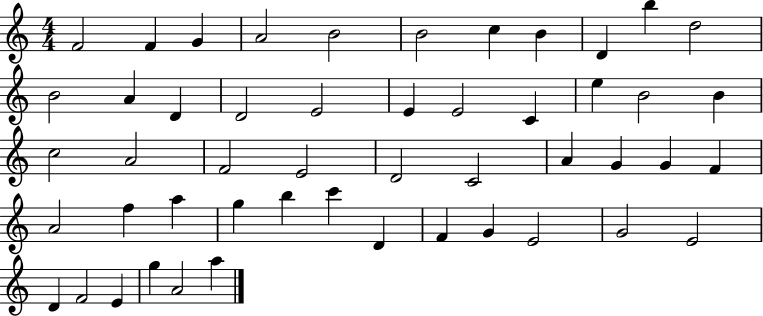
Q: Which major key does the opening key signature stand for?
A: C major